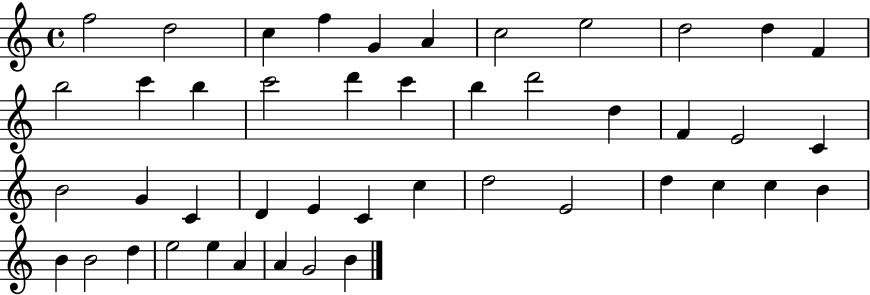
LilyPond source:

{
  \clef treble
  \time 4/4
  \defaultTimeSignature
  \key c \major
  f''2 d''2 | c''4 f''4 g'4 a'4 | c''2 e''2 | d''2 d''4 f'4 | \break b''2 c'''4 b''4 | c'''2 d'''4 c'''4 | b''4 d'''2 d''4 | f'4 e'2 c'4 | \break b'2 g'4 c'4 | d'4 e'4 c'4 c''4 | d''2 e'2 | d''4 c''4 c''4 b'4 | \break b'4 b'2 d''4 | e''2 e''4 a'4 | a'4 g'2 b'4 | \bar "|."
}